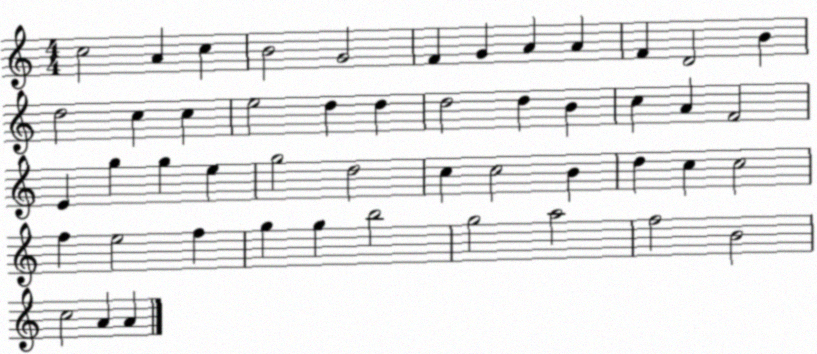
X:1
T:
M:4/4
L:1/8
K:C
c4 A2 c2 | B4 G4 | F2 G2 A2 A2 | F2 D4 B2 |
d4 c2 c2 | e4 d2 d2 | d4 d2 B2 | c2 A2 F4 |
E2 g2 g2 e2 | g4 d4 | c2 c4 B2 | d2 c2 c4 |
f2 e4 f2 | g2 g2 b4 | g4 a4 | f4 B4 |
c4 A2 A2 |]